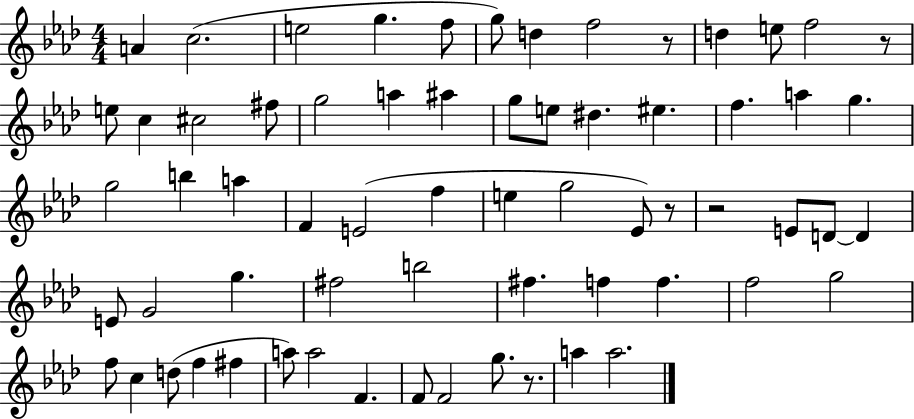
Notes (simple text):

A4/q C5/h. E5/h G5/q. F5/e G5/e D5/q F5/h R/e D5/q E5/e F5/h R/e E5/e C5/q C#5/h F#5/e G5/h A5/q A#5/q G5/e E5/e D#5/q. E#5/q. F5/q. A5/q G5/q. G5/h B5/q A5/q F4/q E4/h F5/q E5/q G5/h Eb4/e R/e R/h E4/e D4/e D4/q E4/e G4/h G5/q. F#5/h B5/h F#5/q. F5/q F5/q. F5/h G5/h F5/e C5/q D5/e F5/q F#5/q A5/e A5/h F4/q. F4/e F4/h G5/e. R/e. A5/q A5/h.